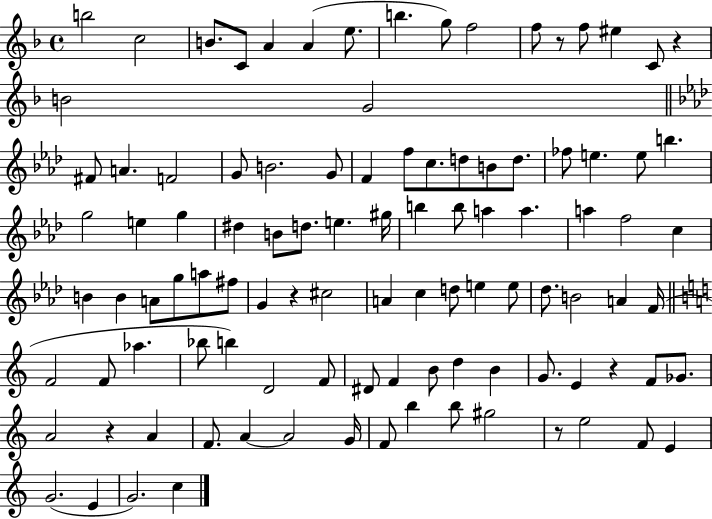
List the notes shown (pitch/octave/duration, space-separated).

B5/h C5/h B4/e. C4/e A4/q A4/q E5/e. B5/q. G5/e F5/h F5/e R/e F5/e E#5/q C4/e R/q B4/h G4/h F#4/e A4/q. F4/h G4/e B4/h. G4/e F4/q F5/e C5/e. D5/e B4/e D5/e. Fb5/e E5/q. E5/e B5/q. G5/h E5/q G5/q D#5/q B4/e D5/e. E5/q. G#5/s B5/q B5/e A5/q A5/q. A5/q F5/h C5/q B4/q B4/q A4/e G5/e A5/e F#5/e G4/q R/q C#5/h A4/q C5/q D5/e E5/q E5/e Db5/e. B4/h A4/q F4/s F4/h F4/e Ab5/q. Bb5/e B5/q D4/h F4/e D#4/e F4/q B4/e D5/q B4/q G4/e. E4/q R/q F4/e Gb4/e. A4/h R/q A4/q F4/e. A4/q A4/h G4/s F4/e B5/q B5/e G#5/h R/e E5/h F4/e E4/q G4/h. E4/q G4/h. C5/q